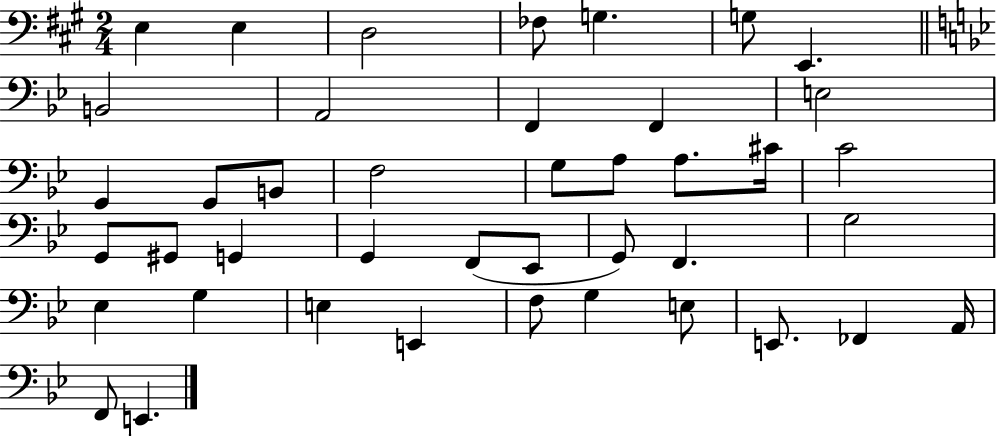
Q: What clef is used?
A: bass